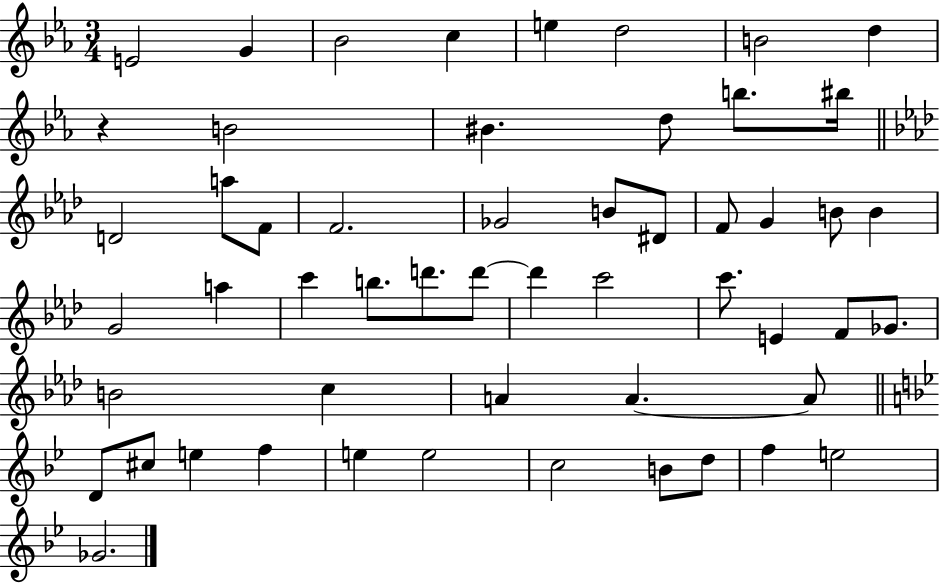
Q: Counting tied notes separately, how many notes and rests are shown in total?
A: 54